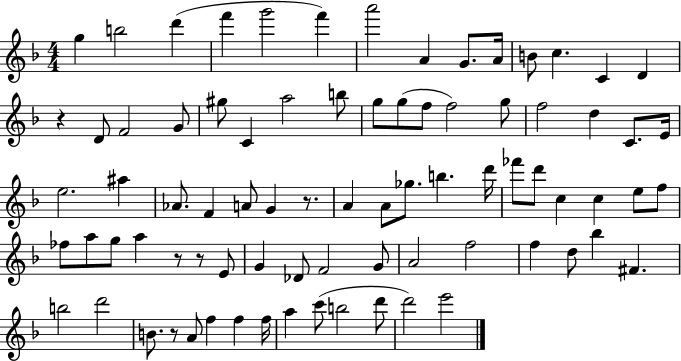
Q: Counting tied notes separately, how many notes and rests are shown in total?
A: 80